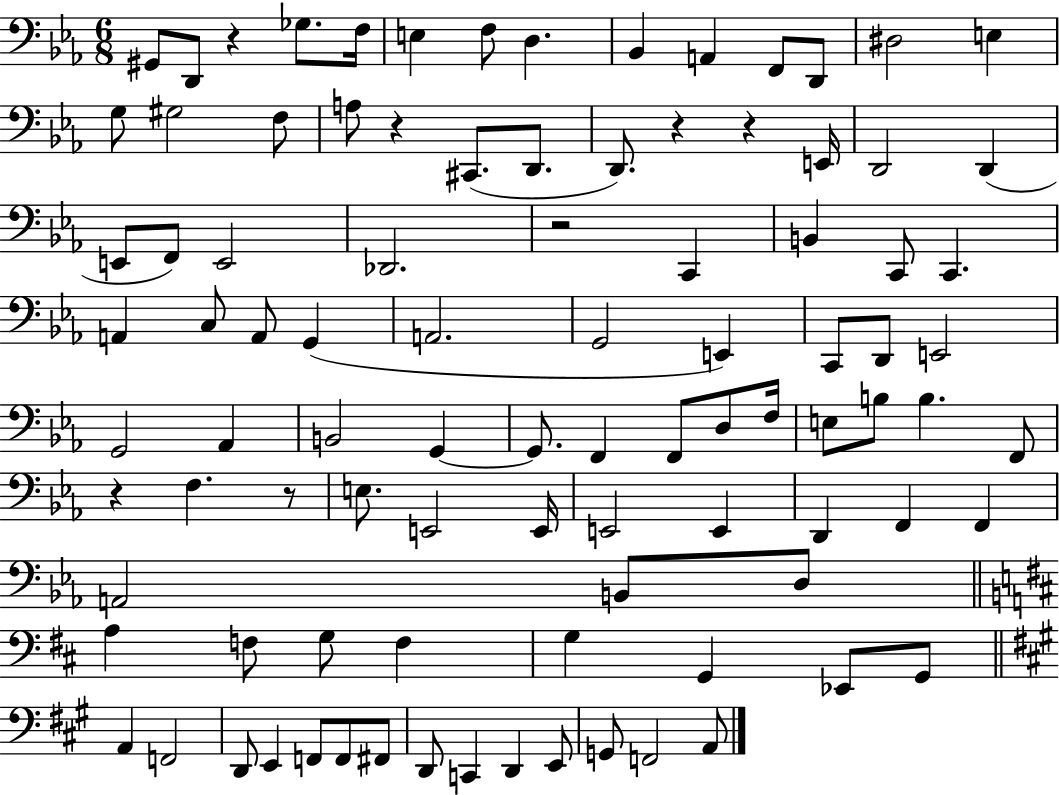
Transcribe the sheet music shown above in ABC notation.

X:1
T:
M:6/8
L:1/8
K:Eb clef=bass
^G,, D,, z2 _G,3/2 F,/2 | =E,2 F, D,3 | B,,2 =A,,2 F,, D,, | ^D,4 =E,2 |
G, ^G,4 F, | =A, z2 (^C,,3/2 D,,3/2 | D,,3/2) z2 z2 =E,,/2 | D,,4 (D,,2 |
=E,, F,,) =E,,4 | _D,,6 | z4 C,,2 | =B,,2 C,, C,,3 |
=A,,2 C, =A,, (G,,2 | =A,,6 | G,,4 =E,,2) | C,, D,, =E,,4 |
G,,4 A,,2 | =B,,4 G,,2- | G,,3/2 F,,2 F,, D, F,/2 | =E, =B, =B,3 F,, |
z2 F,3 z | =E,3/2 =E,,4 =E,,/2 | =E,,4 =E,,2 | D,,2 F,,2 F,,2 |
=A,,4 =B,, D, ||
K:D clef=bass
A,2 =F, G, =F,2 | G,2 G,,2 _E,, G,, ||
K:A clef=bass
A,,2 =F,,4 | D,, E,,2 =F,, =F,, ^F,, | D,, =C,,2 D,,2 E,, | =G,, =F,,4 A,, |]